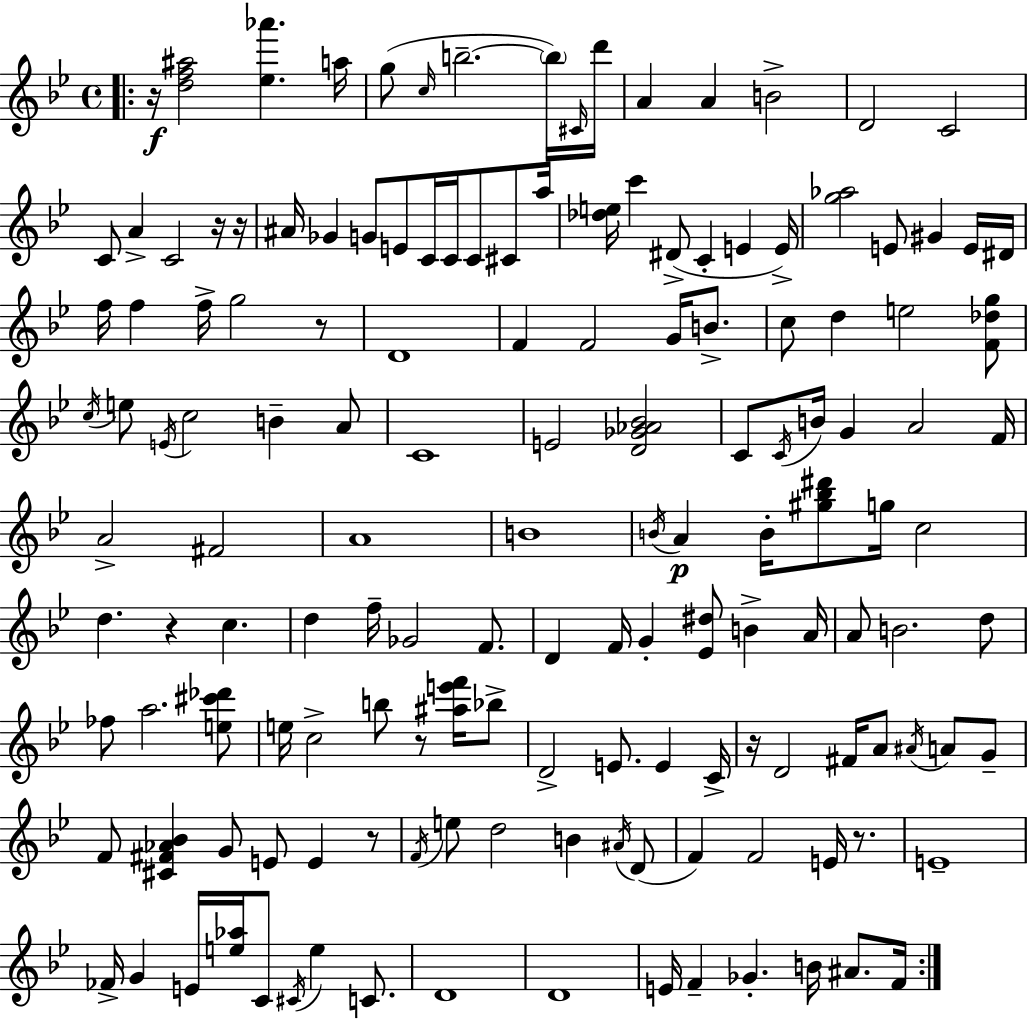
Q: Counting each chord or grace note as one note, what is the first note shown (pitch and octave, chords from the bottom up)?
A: [D5,F5,A#5]